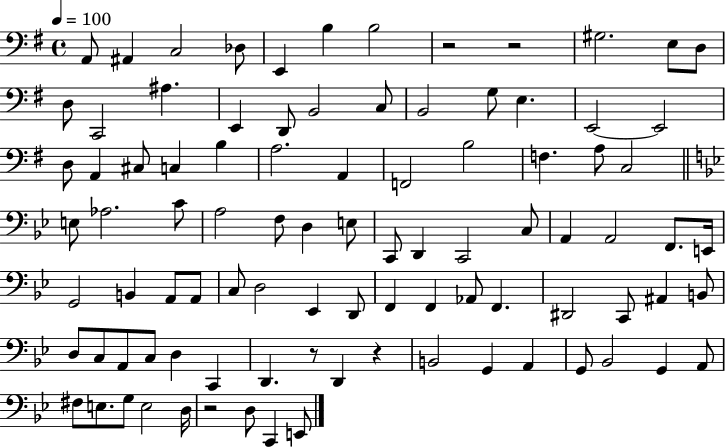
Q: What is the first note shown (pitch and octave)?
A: A2